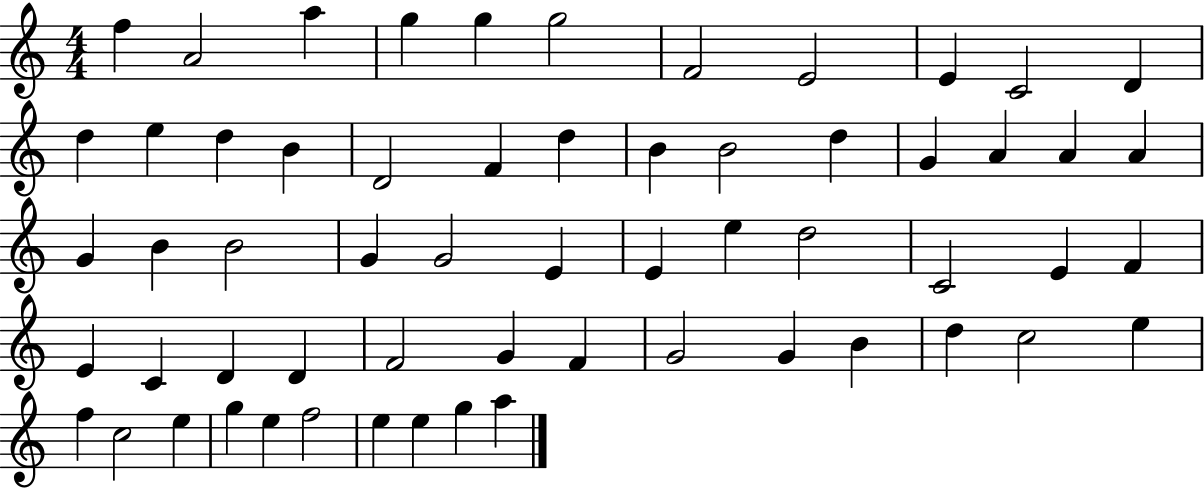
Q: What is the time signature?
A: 4/4